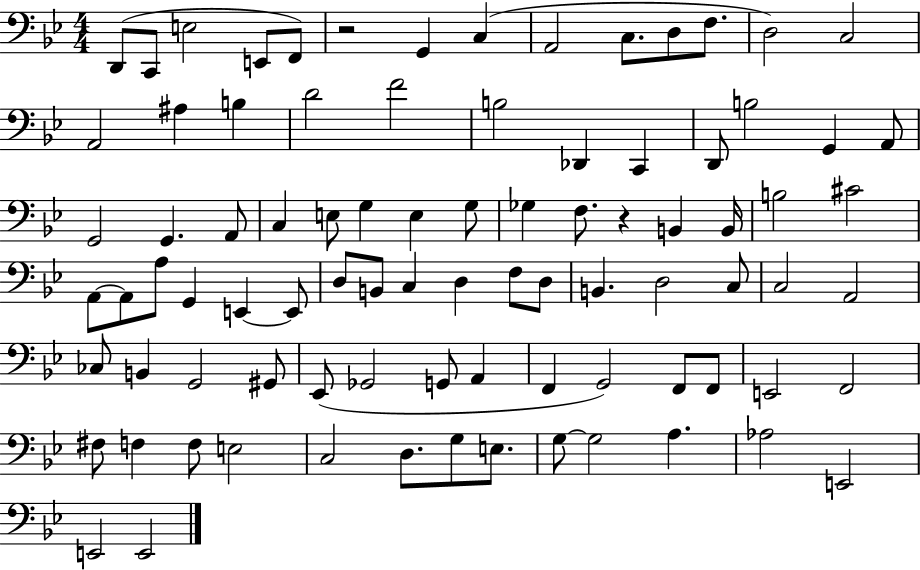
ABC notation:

X:1
T:
M:4/4
L:1/8
K:Bb clef=bass
(D,, C,, =E,4 =E,, F,,) | z4 G,,2 (C,2 | A,,4 C,3/2 D, F,3/2 | D,4) C,4 |
A,,4 ^A,2 =B,2 | D4 F4 | =B,4 _D,,2 C,,2 | D,, =B,4 G,,2 A,, |
G,,4 G,,3 A,, | C,2 =E, G,2 =E,2 G, | _G,2 F,3/2 z2 =B,,2 =B,,/2 | =B,4 ^C4 |
A,,- A,, A, G,,2 =E,,2- =E,, | D, =B,, C,2 D,2 F, D, | =B,,3 D,4 C, | C,4 A,,4 |
_C, =B,,2 G,,4 ^G,, | (E,, _G,,4 =G,, A,,2 | F,,2 G,,4) F,, F,, | =E,,4 F,,4 |
^F, =F,2 =F, =E,4 | C,4 D,3/2 G, =E,3/2 | G,- G,4 A,3 | _A,4 =E,,4 |
=E,,4 =E,,4 |]